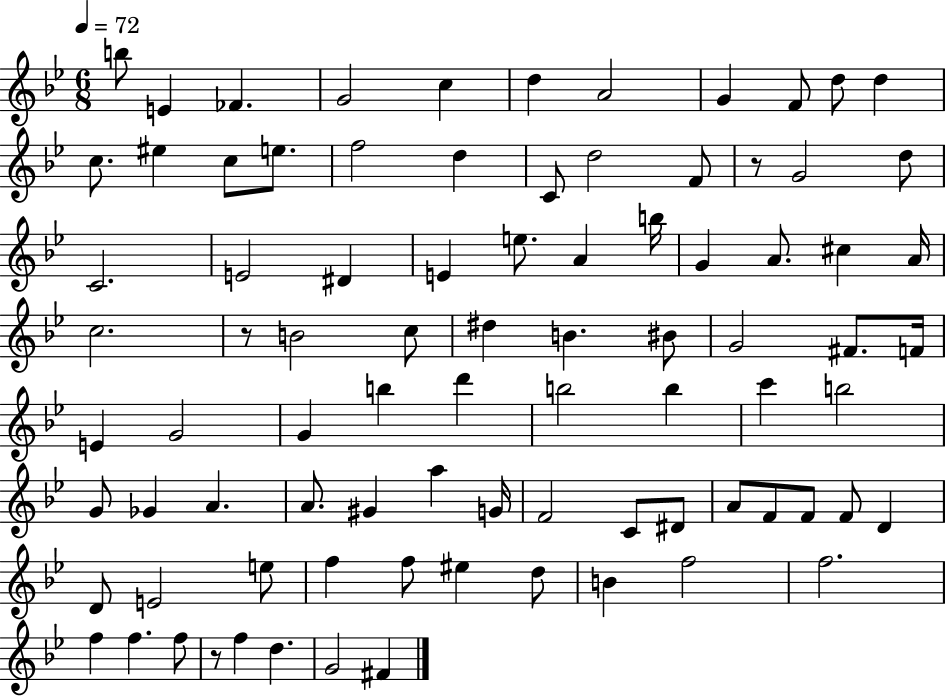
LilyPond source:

{
  \clef treble
  \numericTimeSignature
  \time 6/8
  \key bes \major
  \tempo 4 = 72
  b''8 e'4 fes'4. | g'2 c''4 | d''4 a'2 | g'4 f'8 d''8 d''4 | \break c''8. eis''4 c''8 e''8. | f''2 d''4 | c'8 d''2 f'8 | r8 g'2 d''8 | \break c'2. | e'2 dis'4 | e'4 e''8. a'4 b''16 | g'4 a'8. cis''4 a'16 | \break c''2. | r8 b'2 c''8 | dis''4 b'4. bis'8 | g'2 fis'8. f'16 | \break e'4 g'2 | g'4 b''4 d'''4 | b''2 b''4 | c'''4 b''2 | \break g'8 ges'4 a'4. | a'8. gis'4 a''4 g'16 | f'2 c'8 dis'8 | a'8 f'8 f'8 f'8 d'4 | \break d'8 e'2 e''8 | f''4 f''8 eis''4 d''8 | b'4 f''2 | f''2. | \break f''4 f''4. f''8 | r8 f''4 d''4. | g'2 fis'4 | \bar "|."
}